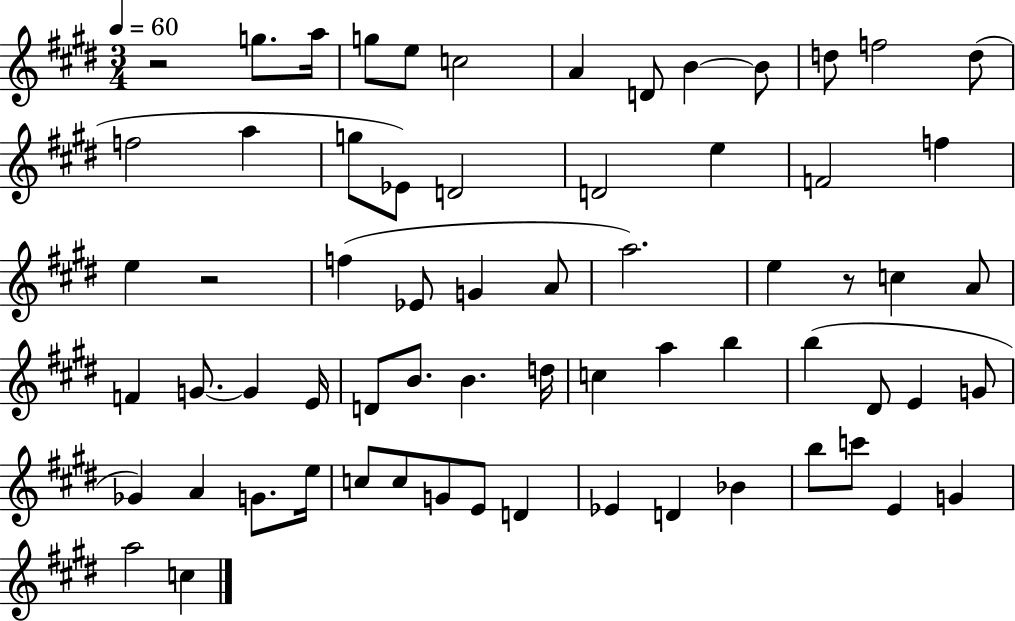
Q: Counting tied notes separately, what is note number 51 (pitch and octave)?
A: C5